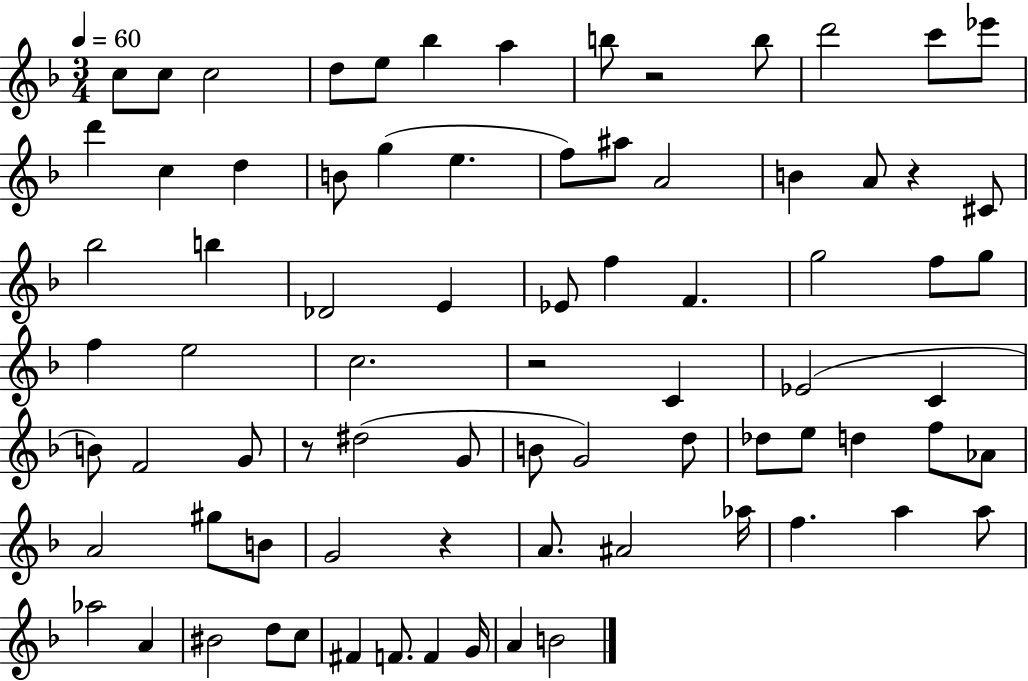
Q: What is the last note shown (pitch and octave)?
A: B4